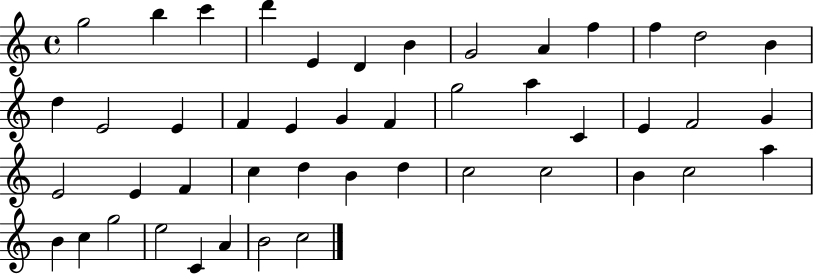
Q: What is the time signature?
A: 4/4